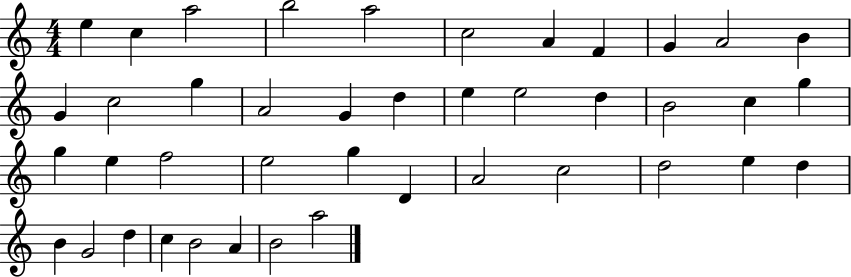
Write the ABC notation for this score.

X:1
T:
M:4/4
L:1/8
K:C
e2 c2 a4 | b4 a4 | c4 A2 F2 | G2 A4 B2 |
G2 c4 g2 | A4 G2 d2 | e2 e4 d2 | B4 c2 g2 |
g2 e2 f4 | e4 g2 D2 | A4 c4 | d4 e2 d2 |
B2 G4 d2 | c2 B4 A2 | B4 a4 |]